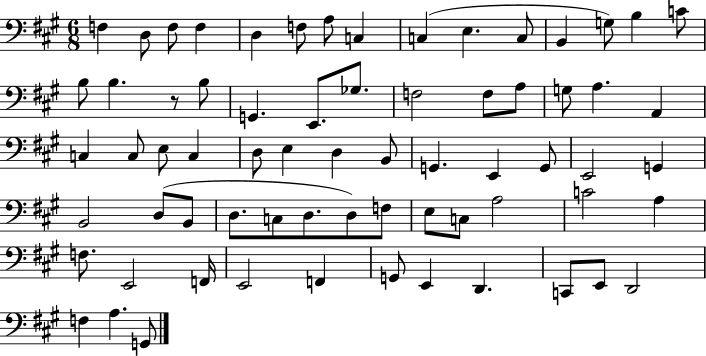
{
  \clef bass
  \numericTimeSignature
  \time 6/8
  \key a \major
  f4 d8 f8 f4 | d4 f8 a8 c4 | c4( e4. c8 | b,4 g8) b4 c'8 | \break b8 b4. r8 b8 | g,4. e,8. ges8. | f2 f8 a8 | g8 a4. a,4 | \break c4 c8 e8 c4 | d8 e4 d4 b,8 | g,4. e,4 g,8 | e,2 g,4 | \break b,2 d8( b,8 | d8. c8 d8. d8) f8 | e8 c8 a2 | c'2 a4 | \break f8. e,2 f,16 | e,2 f,4 | g,8 e,4 d,4. | c,8 e,8 d,2 | \break f4 a4. g,8 | \bar "|."
}